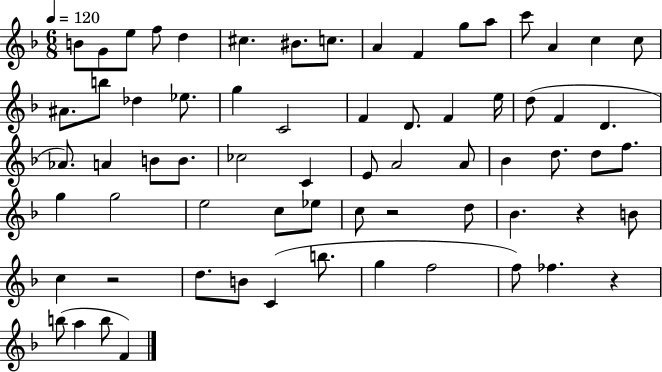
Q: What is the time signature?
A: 6/8